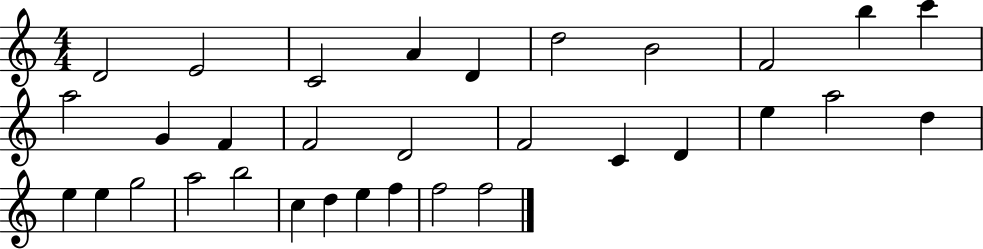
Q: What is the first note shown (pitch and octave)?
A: D4